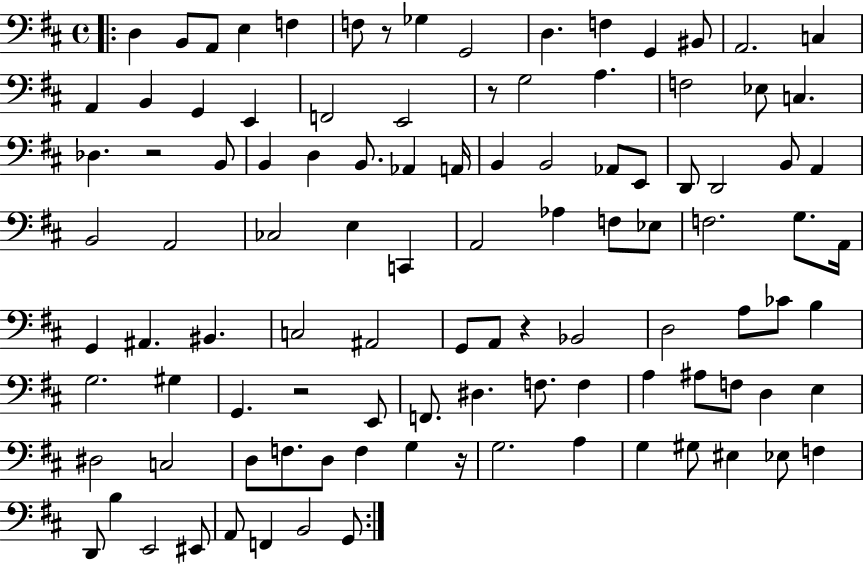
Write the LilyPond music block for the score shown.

{
  \clef bass
  \time 4/4
  \defaultTimeSignature
  \key d \major
  \repeat volta 2 { \bar ".|:" d4 b,8 a,8 e4 f4 | f8 r8 ges4 g,2 | d4. f4 g,4 bis,8 | a,2. c4 | \break a,4 b,4 g,4 e,4 | f,2 e,2 | r8 g2 a4. | f2 ees8 c4. | \break des4. r2 b,8 | b,4 d4 b,8. aes,4 a,16 | b,4 b,2 aes,8 e,8 | d,8 d,2 b,8 a,4 | \break b,2 a,2 | ces2 e4 c,4 | a,2 aes4 f8 ees8 | f2. g8. a,16 | \break g,4 ais,4. bis,4. | c2 ais,2 | g,8 a,8 r4 bes,2 | d2 a8 ces'8 b4 | \break g2. gis4 | g,4. r2 e,8 | f,8. dis4. f8. f4 | a4 ais8 f8 d4 e4 | \break dis2 c2 | d8 f8. d8 f4 g4 r16 | g2. a4 | g4 gis8 eis4 ees8 f4 | \break d,8 b4 e,2 eis,8 | a,8 f,4 b,2 g,8 | }
}